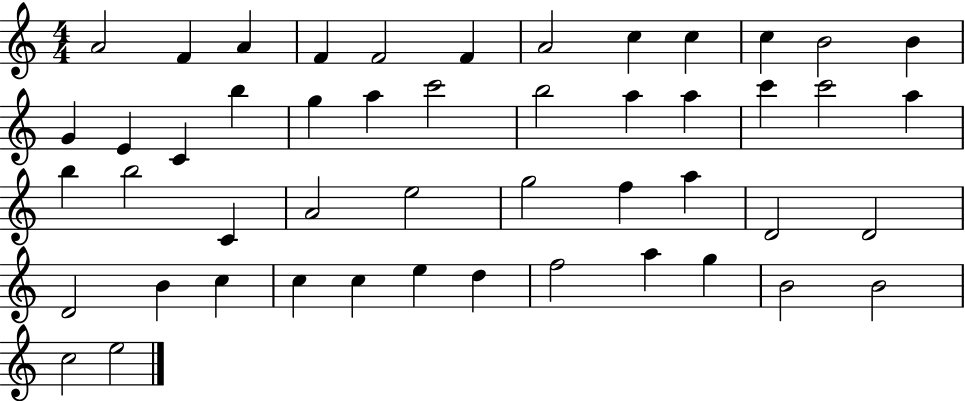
{
  \clef treble
  \numericTimeSignature
  \time 4/4
  \key c \major
  a'2 f'4 a'4 | f'4 f'2 f'4 | a'2 c''4 c''4 | c''4 b'2 b'4 | \break g'4 e'4 c'4 b''4 | g''4 a''4 c'''2 | b''2 a''4 a''4 | c'''4 c'''2 a''4 | \break b''4 b''2 c'4 | a'2 e''2 | g''2 f''4 a''4 | d'2 d'2 | \break d'2 b'4 c''4 | c''4 c''4 e''4 d''4 | f''2 a''4 g''4 | b'2 b'2 | \break c''2 e''2 | \bar "|."
}